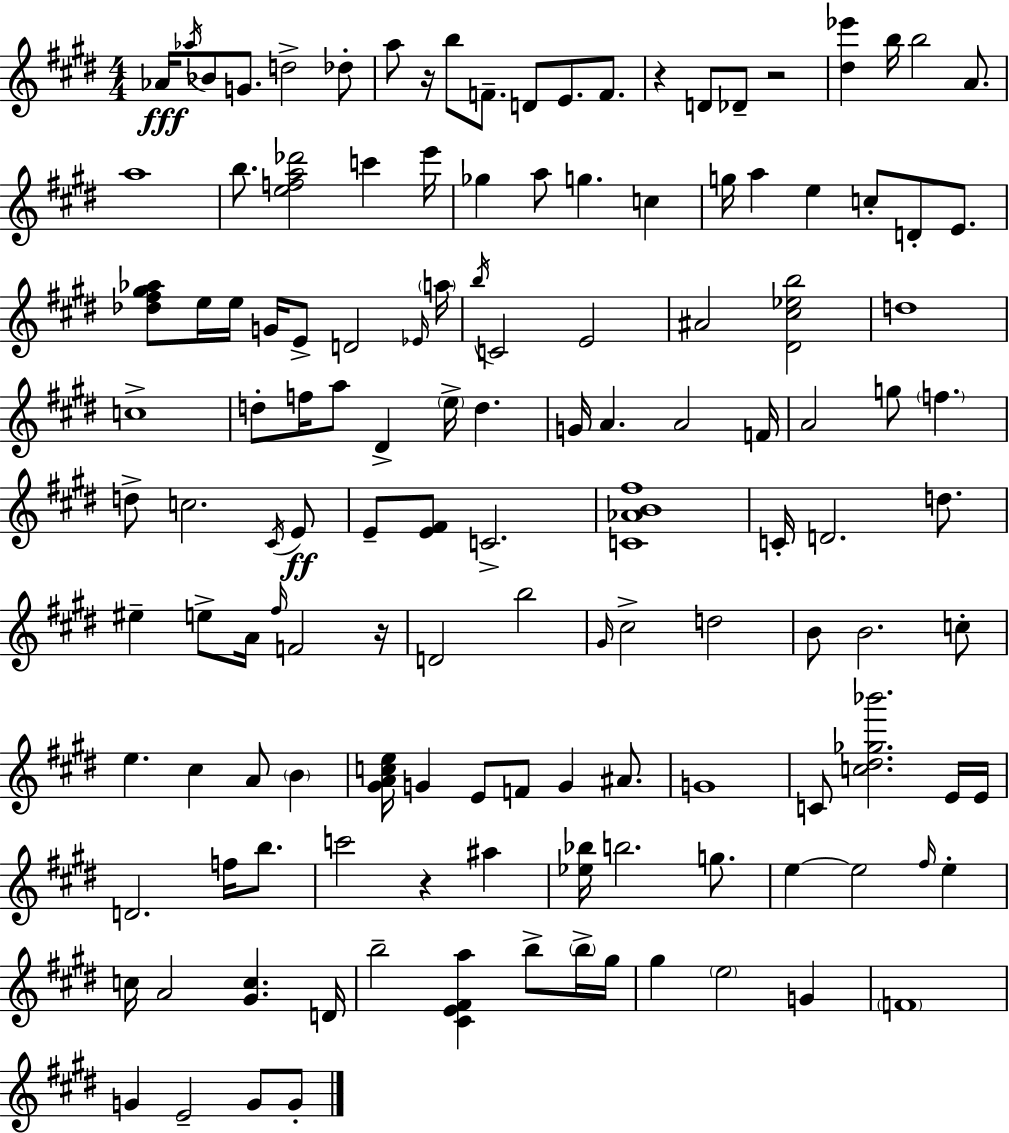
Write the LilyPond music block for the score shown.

{
  \clef treble
  \numericTimeSignature
  \time 4/4
  \key e \major
  aes'16\fff \acciaccatura { aes''16 } bes'8 g'8. d''2-> des''8-. | a''8 r16 b''8 f'8.-- d'8 e'8. f'8. | r4 d'8 des'8-- r2 | <dis'' ees'''>4 b''16 b''2 a'8. | \break a''1 | b''8. <e'' f'' a'' des'''>2 c'''4 e'''16 | ges''4 a''8 g''4. c''4 | g''16 a''4 e''4 c''8-. d'8-. e'8. | \break <des'' fis'' gis'' aes''>8 e''16 e''16 g'16 e'8-> d'2 \grace { ees'16 } \parenthesize a''16 | \acciaccatura { b''16 } c'2 e'2 | ais'2 <dis' cis'' ees'' b''>2 | d''1 | \break c''1-> | d''8-. f''16 a''8 dis'4-> \parenthesize e''16-> d''4. | g'16 a'4. a'2 f'16 | a'2 g''8 \parenthesize f''4. | \break d''8-> c''2. \acciaccatura { cis'16 } e'8\ff | e'8-- <e' fis'>8 c'2.-> | <c' aes' b' fis''>1 | c'16-. d'2. d''8. | \break eis''4-- e''8-> a'16 \grace { fis''16 } f'2 r16 | d'2 b''2 | \grace { gis'16 } cis''2-> d''2 | b'8 b'2. c''8-. | \break e''4. cis''4 a'8 \parenthesize b'4 | <gis' a' c'' e''>16 g'4 e'8 f'8 g'4 ais'8. | g'1 | c'8 <c'' dis'' ges'' bes'''>2. e'16 e'16 | \break d'2. f''16 b''8. | c'''2 r4 ais''4 | <ees'' bes''>16 b''2. g''8. | e''4~ e''2 \grace { fis''16 } e''4-. | \break c''16 a'2 <gis' c''>4. d'16 | b''2-- <cis' e' fis' a''>4 b''8-> \parenthesize b''16-> gis''16 | gis''4 \parenthesize e''2 g'4 | \parenthesize f'1 | \break g'4 e'2-- g'8 g'8-. | \bar "|."
}